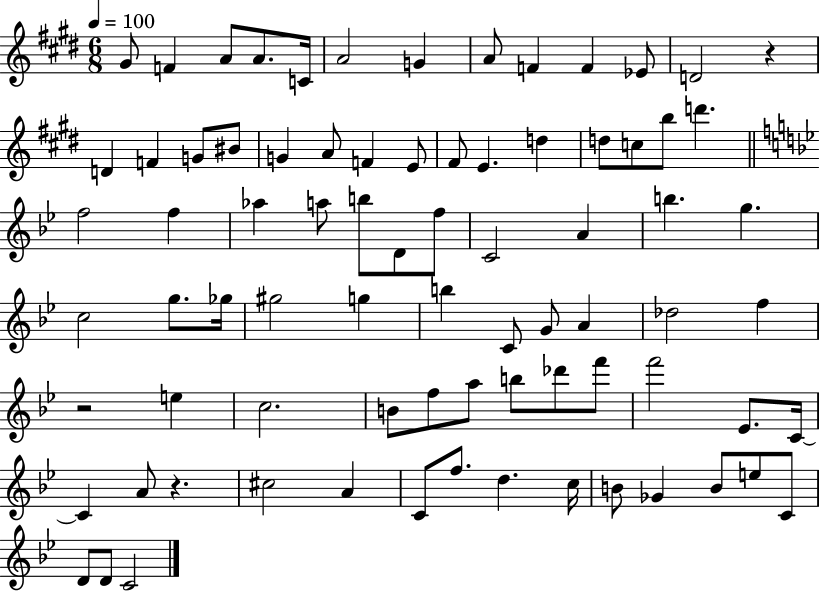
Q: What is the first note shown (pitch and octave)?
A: G#4